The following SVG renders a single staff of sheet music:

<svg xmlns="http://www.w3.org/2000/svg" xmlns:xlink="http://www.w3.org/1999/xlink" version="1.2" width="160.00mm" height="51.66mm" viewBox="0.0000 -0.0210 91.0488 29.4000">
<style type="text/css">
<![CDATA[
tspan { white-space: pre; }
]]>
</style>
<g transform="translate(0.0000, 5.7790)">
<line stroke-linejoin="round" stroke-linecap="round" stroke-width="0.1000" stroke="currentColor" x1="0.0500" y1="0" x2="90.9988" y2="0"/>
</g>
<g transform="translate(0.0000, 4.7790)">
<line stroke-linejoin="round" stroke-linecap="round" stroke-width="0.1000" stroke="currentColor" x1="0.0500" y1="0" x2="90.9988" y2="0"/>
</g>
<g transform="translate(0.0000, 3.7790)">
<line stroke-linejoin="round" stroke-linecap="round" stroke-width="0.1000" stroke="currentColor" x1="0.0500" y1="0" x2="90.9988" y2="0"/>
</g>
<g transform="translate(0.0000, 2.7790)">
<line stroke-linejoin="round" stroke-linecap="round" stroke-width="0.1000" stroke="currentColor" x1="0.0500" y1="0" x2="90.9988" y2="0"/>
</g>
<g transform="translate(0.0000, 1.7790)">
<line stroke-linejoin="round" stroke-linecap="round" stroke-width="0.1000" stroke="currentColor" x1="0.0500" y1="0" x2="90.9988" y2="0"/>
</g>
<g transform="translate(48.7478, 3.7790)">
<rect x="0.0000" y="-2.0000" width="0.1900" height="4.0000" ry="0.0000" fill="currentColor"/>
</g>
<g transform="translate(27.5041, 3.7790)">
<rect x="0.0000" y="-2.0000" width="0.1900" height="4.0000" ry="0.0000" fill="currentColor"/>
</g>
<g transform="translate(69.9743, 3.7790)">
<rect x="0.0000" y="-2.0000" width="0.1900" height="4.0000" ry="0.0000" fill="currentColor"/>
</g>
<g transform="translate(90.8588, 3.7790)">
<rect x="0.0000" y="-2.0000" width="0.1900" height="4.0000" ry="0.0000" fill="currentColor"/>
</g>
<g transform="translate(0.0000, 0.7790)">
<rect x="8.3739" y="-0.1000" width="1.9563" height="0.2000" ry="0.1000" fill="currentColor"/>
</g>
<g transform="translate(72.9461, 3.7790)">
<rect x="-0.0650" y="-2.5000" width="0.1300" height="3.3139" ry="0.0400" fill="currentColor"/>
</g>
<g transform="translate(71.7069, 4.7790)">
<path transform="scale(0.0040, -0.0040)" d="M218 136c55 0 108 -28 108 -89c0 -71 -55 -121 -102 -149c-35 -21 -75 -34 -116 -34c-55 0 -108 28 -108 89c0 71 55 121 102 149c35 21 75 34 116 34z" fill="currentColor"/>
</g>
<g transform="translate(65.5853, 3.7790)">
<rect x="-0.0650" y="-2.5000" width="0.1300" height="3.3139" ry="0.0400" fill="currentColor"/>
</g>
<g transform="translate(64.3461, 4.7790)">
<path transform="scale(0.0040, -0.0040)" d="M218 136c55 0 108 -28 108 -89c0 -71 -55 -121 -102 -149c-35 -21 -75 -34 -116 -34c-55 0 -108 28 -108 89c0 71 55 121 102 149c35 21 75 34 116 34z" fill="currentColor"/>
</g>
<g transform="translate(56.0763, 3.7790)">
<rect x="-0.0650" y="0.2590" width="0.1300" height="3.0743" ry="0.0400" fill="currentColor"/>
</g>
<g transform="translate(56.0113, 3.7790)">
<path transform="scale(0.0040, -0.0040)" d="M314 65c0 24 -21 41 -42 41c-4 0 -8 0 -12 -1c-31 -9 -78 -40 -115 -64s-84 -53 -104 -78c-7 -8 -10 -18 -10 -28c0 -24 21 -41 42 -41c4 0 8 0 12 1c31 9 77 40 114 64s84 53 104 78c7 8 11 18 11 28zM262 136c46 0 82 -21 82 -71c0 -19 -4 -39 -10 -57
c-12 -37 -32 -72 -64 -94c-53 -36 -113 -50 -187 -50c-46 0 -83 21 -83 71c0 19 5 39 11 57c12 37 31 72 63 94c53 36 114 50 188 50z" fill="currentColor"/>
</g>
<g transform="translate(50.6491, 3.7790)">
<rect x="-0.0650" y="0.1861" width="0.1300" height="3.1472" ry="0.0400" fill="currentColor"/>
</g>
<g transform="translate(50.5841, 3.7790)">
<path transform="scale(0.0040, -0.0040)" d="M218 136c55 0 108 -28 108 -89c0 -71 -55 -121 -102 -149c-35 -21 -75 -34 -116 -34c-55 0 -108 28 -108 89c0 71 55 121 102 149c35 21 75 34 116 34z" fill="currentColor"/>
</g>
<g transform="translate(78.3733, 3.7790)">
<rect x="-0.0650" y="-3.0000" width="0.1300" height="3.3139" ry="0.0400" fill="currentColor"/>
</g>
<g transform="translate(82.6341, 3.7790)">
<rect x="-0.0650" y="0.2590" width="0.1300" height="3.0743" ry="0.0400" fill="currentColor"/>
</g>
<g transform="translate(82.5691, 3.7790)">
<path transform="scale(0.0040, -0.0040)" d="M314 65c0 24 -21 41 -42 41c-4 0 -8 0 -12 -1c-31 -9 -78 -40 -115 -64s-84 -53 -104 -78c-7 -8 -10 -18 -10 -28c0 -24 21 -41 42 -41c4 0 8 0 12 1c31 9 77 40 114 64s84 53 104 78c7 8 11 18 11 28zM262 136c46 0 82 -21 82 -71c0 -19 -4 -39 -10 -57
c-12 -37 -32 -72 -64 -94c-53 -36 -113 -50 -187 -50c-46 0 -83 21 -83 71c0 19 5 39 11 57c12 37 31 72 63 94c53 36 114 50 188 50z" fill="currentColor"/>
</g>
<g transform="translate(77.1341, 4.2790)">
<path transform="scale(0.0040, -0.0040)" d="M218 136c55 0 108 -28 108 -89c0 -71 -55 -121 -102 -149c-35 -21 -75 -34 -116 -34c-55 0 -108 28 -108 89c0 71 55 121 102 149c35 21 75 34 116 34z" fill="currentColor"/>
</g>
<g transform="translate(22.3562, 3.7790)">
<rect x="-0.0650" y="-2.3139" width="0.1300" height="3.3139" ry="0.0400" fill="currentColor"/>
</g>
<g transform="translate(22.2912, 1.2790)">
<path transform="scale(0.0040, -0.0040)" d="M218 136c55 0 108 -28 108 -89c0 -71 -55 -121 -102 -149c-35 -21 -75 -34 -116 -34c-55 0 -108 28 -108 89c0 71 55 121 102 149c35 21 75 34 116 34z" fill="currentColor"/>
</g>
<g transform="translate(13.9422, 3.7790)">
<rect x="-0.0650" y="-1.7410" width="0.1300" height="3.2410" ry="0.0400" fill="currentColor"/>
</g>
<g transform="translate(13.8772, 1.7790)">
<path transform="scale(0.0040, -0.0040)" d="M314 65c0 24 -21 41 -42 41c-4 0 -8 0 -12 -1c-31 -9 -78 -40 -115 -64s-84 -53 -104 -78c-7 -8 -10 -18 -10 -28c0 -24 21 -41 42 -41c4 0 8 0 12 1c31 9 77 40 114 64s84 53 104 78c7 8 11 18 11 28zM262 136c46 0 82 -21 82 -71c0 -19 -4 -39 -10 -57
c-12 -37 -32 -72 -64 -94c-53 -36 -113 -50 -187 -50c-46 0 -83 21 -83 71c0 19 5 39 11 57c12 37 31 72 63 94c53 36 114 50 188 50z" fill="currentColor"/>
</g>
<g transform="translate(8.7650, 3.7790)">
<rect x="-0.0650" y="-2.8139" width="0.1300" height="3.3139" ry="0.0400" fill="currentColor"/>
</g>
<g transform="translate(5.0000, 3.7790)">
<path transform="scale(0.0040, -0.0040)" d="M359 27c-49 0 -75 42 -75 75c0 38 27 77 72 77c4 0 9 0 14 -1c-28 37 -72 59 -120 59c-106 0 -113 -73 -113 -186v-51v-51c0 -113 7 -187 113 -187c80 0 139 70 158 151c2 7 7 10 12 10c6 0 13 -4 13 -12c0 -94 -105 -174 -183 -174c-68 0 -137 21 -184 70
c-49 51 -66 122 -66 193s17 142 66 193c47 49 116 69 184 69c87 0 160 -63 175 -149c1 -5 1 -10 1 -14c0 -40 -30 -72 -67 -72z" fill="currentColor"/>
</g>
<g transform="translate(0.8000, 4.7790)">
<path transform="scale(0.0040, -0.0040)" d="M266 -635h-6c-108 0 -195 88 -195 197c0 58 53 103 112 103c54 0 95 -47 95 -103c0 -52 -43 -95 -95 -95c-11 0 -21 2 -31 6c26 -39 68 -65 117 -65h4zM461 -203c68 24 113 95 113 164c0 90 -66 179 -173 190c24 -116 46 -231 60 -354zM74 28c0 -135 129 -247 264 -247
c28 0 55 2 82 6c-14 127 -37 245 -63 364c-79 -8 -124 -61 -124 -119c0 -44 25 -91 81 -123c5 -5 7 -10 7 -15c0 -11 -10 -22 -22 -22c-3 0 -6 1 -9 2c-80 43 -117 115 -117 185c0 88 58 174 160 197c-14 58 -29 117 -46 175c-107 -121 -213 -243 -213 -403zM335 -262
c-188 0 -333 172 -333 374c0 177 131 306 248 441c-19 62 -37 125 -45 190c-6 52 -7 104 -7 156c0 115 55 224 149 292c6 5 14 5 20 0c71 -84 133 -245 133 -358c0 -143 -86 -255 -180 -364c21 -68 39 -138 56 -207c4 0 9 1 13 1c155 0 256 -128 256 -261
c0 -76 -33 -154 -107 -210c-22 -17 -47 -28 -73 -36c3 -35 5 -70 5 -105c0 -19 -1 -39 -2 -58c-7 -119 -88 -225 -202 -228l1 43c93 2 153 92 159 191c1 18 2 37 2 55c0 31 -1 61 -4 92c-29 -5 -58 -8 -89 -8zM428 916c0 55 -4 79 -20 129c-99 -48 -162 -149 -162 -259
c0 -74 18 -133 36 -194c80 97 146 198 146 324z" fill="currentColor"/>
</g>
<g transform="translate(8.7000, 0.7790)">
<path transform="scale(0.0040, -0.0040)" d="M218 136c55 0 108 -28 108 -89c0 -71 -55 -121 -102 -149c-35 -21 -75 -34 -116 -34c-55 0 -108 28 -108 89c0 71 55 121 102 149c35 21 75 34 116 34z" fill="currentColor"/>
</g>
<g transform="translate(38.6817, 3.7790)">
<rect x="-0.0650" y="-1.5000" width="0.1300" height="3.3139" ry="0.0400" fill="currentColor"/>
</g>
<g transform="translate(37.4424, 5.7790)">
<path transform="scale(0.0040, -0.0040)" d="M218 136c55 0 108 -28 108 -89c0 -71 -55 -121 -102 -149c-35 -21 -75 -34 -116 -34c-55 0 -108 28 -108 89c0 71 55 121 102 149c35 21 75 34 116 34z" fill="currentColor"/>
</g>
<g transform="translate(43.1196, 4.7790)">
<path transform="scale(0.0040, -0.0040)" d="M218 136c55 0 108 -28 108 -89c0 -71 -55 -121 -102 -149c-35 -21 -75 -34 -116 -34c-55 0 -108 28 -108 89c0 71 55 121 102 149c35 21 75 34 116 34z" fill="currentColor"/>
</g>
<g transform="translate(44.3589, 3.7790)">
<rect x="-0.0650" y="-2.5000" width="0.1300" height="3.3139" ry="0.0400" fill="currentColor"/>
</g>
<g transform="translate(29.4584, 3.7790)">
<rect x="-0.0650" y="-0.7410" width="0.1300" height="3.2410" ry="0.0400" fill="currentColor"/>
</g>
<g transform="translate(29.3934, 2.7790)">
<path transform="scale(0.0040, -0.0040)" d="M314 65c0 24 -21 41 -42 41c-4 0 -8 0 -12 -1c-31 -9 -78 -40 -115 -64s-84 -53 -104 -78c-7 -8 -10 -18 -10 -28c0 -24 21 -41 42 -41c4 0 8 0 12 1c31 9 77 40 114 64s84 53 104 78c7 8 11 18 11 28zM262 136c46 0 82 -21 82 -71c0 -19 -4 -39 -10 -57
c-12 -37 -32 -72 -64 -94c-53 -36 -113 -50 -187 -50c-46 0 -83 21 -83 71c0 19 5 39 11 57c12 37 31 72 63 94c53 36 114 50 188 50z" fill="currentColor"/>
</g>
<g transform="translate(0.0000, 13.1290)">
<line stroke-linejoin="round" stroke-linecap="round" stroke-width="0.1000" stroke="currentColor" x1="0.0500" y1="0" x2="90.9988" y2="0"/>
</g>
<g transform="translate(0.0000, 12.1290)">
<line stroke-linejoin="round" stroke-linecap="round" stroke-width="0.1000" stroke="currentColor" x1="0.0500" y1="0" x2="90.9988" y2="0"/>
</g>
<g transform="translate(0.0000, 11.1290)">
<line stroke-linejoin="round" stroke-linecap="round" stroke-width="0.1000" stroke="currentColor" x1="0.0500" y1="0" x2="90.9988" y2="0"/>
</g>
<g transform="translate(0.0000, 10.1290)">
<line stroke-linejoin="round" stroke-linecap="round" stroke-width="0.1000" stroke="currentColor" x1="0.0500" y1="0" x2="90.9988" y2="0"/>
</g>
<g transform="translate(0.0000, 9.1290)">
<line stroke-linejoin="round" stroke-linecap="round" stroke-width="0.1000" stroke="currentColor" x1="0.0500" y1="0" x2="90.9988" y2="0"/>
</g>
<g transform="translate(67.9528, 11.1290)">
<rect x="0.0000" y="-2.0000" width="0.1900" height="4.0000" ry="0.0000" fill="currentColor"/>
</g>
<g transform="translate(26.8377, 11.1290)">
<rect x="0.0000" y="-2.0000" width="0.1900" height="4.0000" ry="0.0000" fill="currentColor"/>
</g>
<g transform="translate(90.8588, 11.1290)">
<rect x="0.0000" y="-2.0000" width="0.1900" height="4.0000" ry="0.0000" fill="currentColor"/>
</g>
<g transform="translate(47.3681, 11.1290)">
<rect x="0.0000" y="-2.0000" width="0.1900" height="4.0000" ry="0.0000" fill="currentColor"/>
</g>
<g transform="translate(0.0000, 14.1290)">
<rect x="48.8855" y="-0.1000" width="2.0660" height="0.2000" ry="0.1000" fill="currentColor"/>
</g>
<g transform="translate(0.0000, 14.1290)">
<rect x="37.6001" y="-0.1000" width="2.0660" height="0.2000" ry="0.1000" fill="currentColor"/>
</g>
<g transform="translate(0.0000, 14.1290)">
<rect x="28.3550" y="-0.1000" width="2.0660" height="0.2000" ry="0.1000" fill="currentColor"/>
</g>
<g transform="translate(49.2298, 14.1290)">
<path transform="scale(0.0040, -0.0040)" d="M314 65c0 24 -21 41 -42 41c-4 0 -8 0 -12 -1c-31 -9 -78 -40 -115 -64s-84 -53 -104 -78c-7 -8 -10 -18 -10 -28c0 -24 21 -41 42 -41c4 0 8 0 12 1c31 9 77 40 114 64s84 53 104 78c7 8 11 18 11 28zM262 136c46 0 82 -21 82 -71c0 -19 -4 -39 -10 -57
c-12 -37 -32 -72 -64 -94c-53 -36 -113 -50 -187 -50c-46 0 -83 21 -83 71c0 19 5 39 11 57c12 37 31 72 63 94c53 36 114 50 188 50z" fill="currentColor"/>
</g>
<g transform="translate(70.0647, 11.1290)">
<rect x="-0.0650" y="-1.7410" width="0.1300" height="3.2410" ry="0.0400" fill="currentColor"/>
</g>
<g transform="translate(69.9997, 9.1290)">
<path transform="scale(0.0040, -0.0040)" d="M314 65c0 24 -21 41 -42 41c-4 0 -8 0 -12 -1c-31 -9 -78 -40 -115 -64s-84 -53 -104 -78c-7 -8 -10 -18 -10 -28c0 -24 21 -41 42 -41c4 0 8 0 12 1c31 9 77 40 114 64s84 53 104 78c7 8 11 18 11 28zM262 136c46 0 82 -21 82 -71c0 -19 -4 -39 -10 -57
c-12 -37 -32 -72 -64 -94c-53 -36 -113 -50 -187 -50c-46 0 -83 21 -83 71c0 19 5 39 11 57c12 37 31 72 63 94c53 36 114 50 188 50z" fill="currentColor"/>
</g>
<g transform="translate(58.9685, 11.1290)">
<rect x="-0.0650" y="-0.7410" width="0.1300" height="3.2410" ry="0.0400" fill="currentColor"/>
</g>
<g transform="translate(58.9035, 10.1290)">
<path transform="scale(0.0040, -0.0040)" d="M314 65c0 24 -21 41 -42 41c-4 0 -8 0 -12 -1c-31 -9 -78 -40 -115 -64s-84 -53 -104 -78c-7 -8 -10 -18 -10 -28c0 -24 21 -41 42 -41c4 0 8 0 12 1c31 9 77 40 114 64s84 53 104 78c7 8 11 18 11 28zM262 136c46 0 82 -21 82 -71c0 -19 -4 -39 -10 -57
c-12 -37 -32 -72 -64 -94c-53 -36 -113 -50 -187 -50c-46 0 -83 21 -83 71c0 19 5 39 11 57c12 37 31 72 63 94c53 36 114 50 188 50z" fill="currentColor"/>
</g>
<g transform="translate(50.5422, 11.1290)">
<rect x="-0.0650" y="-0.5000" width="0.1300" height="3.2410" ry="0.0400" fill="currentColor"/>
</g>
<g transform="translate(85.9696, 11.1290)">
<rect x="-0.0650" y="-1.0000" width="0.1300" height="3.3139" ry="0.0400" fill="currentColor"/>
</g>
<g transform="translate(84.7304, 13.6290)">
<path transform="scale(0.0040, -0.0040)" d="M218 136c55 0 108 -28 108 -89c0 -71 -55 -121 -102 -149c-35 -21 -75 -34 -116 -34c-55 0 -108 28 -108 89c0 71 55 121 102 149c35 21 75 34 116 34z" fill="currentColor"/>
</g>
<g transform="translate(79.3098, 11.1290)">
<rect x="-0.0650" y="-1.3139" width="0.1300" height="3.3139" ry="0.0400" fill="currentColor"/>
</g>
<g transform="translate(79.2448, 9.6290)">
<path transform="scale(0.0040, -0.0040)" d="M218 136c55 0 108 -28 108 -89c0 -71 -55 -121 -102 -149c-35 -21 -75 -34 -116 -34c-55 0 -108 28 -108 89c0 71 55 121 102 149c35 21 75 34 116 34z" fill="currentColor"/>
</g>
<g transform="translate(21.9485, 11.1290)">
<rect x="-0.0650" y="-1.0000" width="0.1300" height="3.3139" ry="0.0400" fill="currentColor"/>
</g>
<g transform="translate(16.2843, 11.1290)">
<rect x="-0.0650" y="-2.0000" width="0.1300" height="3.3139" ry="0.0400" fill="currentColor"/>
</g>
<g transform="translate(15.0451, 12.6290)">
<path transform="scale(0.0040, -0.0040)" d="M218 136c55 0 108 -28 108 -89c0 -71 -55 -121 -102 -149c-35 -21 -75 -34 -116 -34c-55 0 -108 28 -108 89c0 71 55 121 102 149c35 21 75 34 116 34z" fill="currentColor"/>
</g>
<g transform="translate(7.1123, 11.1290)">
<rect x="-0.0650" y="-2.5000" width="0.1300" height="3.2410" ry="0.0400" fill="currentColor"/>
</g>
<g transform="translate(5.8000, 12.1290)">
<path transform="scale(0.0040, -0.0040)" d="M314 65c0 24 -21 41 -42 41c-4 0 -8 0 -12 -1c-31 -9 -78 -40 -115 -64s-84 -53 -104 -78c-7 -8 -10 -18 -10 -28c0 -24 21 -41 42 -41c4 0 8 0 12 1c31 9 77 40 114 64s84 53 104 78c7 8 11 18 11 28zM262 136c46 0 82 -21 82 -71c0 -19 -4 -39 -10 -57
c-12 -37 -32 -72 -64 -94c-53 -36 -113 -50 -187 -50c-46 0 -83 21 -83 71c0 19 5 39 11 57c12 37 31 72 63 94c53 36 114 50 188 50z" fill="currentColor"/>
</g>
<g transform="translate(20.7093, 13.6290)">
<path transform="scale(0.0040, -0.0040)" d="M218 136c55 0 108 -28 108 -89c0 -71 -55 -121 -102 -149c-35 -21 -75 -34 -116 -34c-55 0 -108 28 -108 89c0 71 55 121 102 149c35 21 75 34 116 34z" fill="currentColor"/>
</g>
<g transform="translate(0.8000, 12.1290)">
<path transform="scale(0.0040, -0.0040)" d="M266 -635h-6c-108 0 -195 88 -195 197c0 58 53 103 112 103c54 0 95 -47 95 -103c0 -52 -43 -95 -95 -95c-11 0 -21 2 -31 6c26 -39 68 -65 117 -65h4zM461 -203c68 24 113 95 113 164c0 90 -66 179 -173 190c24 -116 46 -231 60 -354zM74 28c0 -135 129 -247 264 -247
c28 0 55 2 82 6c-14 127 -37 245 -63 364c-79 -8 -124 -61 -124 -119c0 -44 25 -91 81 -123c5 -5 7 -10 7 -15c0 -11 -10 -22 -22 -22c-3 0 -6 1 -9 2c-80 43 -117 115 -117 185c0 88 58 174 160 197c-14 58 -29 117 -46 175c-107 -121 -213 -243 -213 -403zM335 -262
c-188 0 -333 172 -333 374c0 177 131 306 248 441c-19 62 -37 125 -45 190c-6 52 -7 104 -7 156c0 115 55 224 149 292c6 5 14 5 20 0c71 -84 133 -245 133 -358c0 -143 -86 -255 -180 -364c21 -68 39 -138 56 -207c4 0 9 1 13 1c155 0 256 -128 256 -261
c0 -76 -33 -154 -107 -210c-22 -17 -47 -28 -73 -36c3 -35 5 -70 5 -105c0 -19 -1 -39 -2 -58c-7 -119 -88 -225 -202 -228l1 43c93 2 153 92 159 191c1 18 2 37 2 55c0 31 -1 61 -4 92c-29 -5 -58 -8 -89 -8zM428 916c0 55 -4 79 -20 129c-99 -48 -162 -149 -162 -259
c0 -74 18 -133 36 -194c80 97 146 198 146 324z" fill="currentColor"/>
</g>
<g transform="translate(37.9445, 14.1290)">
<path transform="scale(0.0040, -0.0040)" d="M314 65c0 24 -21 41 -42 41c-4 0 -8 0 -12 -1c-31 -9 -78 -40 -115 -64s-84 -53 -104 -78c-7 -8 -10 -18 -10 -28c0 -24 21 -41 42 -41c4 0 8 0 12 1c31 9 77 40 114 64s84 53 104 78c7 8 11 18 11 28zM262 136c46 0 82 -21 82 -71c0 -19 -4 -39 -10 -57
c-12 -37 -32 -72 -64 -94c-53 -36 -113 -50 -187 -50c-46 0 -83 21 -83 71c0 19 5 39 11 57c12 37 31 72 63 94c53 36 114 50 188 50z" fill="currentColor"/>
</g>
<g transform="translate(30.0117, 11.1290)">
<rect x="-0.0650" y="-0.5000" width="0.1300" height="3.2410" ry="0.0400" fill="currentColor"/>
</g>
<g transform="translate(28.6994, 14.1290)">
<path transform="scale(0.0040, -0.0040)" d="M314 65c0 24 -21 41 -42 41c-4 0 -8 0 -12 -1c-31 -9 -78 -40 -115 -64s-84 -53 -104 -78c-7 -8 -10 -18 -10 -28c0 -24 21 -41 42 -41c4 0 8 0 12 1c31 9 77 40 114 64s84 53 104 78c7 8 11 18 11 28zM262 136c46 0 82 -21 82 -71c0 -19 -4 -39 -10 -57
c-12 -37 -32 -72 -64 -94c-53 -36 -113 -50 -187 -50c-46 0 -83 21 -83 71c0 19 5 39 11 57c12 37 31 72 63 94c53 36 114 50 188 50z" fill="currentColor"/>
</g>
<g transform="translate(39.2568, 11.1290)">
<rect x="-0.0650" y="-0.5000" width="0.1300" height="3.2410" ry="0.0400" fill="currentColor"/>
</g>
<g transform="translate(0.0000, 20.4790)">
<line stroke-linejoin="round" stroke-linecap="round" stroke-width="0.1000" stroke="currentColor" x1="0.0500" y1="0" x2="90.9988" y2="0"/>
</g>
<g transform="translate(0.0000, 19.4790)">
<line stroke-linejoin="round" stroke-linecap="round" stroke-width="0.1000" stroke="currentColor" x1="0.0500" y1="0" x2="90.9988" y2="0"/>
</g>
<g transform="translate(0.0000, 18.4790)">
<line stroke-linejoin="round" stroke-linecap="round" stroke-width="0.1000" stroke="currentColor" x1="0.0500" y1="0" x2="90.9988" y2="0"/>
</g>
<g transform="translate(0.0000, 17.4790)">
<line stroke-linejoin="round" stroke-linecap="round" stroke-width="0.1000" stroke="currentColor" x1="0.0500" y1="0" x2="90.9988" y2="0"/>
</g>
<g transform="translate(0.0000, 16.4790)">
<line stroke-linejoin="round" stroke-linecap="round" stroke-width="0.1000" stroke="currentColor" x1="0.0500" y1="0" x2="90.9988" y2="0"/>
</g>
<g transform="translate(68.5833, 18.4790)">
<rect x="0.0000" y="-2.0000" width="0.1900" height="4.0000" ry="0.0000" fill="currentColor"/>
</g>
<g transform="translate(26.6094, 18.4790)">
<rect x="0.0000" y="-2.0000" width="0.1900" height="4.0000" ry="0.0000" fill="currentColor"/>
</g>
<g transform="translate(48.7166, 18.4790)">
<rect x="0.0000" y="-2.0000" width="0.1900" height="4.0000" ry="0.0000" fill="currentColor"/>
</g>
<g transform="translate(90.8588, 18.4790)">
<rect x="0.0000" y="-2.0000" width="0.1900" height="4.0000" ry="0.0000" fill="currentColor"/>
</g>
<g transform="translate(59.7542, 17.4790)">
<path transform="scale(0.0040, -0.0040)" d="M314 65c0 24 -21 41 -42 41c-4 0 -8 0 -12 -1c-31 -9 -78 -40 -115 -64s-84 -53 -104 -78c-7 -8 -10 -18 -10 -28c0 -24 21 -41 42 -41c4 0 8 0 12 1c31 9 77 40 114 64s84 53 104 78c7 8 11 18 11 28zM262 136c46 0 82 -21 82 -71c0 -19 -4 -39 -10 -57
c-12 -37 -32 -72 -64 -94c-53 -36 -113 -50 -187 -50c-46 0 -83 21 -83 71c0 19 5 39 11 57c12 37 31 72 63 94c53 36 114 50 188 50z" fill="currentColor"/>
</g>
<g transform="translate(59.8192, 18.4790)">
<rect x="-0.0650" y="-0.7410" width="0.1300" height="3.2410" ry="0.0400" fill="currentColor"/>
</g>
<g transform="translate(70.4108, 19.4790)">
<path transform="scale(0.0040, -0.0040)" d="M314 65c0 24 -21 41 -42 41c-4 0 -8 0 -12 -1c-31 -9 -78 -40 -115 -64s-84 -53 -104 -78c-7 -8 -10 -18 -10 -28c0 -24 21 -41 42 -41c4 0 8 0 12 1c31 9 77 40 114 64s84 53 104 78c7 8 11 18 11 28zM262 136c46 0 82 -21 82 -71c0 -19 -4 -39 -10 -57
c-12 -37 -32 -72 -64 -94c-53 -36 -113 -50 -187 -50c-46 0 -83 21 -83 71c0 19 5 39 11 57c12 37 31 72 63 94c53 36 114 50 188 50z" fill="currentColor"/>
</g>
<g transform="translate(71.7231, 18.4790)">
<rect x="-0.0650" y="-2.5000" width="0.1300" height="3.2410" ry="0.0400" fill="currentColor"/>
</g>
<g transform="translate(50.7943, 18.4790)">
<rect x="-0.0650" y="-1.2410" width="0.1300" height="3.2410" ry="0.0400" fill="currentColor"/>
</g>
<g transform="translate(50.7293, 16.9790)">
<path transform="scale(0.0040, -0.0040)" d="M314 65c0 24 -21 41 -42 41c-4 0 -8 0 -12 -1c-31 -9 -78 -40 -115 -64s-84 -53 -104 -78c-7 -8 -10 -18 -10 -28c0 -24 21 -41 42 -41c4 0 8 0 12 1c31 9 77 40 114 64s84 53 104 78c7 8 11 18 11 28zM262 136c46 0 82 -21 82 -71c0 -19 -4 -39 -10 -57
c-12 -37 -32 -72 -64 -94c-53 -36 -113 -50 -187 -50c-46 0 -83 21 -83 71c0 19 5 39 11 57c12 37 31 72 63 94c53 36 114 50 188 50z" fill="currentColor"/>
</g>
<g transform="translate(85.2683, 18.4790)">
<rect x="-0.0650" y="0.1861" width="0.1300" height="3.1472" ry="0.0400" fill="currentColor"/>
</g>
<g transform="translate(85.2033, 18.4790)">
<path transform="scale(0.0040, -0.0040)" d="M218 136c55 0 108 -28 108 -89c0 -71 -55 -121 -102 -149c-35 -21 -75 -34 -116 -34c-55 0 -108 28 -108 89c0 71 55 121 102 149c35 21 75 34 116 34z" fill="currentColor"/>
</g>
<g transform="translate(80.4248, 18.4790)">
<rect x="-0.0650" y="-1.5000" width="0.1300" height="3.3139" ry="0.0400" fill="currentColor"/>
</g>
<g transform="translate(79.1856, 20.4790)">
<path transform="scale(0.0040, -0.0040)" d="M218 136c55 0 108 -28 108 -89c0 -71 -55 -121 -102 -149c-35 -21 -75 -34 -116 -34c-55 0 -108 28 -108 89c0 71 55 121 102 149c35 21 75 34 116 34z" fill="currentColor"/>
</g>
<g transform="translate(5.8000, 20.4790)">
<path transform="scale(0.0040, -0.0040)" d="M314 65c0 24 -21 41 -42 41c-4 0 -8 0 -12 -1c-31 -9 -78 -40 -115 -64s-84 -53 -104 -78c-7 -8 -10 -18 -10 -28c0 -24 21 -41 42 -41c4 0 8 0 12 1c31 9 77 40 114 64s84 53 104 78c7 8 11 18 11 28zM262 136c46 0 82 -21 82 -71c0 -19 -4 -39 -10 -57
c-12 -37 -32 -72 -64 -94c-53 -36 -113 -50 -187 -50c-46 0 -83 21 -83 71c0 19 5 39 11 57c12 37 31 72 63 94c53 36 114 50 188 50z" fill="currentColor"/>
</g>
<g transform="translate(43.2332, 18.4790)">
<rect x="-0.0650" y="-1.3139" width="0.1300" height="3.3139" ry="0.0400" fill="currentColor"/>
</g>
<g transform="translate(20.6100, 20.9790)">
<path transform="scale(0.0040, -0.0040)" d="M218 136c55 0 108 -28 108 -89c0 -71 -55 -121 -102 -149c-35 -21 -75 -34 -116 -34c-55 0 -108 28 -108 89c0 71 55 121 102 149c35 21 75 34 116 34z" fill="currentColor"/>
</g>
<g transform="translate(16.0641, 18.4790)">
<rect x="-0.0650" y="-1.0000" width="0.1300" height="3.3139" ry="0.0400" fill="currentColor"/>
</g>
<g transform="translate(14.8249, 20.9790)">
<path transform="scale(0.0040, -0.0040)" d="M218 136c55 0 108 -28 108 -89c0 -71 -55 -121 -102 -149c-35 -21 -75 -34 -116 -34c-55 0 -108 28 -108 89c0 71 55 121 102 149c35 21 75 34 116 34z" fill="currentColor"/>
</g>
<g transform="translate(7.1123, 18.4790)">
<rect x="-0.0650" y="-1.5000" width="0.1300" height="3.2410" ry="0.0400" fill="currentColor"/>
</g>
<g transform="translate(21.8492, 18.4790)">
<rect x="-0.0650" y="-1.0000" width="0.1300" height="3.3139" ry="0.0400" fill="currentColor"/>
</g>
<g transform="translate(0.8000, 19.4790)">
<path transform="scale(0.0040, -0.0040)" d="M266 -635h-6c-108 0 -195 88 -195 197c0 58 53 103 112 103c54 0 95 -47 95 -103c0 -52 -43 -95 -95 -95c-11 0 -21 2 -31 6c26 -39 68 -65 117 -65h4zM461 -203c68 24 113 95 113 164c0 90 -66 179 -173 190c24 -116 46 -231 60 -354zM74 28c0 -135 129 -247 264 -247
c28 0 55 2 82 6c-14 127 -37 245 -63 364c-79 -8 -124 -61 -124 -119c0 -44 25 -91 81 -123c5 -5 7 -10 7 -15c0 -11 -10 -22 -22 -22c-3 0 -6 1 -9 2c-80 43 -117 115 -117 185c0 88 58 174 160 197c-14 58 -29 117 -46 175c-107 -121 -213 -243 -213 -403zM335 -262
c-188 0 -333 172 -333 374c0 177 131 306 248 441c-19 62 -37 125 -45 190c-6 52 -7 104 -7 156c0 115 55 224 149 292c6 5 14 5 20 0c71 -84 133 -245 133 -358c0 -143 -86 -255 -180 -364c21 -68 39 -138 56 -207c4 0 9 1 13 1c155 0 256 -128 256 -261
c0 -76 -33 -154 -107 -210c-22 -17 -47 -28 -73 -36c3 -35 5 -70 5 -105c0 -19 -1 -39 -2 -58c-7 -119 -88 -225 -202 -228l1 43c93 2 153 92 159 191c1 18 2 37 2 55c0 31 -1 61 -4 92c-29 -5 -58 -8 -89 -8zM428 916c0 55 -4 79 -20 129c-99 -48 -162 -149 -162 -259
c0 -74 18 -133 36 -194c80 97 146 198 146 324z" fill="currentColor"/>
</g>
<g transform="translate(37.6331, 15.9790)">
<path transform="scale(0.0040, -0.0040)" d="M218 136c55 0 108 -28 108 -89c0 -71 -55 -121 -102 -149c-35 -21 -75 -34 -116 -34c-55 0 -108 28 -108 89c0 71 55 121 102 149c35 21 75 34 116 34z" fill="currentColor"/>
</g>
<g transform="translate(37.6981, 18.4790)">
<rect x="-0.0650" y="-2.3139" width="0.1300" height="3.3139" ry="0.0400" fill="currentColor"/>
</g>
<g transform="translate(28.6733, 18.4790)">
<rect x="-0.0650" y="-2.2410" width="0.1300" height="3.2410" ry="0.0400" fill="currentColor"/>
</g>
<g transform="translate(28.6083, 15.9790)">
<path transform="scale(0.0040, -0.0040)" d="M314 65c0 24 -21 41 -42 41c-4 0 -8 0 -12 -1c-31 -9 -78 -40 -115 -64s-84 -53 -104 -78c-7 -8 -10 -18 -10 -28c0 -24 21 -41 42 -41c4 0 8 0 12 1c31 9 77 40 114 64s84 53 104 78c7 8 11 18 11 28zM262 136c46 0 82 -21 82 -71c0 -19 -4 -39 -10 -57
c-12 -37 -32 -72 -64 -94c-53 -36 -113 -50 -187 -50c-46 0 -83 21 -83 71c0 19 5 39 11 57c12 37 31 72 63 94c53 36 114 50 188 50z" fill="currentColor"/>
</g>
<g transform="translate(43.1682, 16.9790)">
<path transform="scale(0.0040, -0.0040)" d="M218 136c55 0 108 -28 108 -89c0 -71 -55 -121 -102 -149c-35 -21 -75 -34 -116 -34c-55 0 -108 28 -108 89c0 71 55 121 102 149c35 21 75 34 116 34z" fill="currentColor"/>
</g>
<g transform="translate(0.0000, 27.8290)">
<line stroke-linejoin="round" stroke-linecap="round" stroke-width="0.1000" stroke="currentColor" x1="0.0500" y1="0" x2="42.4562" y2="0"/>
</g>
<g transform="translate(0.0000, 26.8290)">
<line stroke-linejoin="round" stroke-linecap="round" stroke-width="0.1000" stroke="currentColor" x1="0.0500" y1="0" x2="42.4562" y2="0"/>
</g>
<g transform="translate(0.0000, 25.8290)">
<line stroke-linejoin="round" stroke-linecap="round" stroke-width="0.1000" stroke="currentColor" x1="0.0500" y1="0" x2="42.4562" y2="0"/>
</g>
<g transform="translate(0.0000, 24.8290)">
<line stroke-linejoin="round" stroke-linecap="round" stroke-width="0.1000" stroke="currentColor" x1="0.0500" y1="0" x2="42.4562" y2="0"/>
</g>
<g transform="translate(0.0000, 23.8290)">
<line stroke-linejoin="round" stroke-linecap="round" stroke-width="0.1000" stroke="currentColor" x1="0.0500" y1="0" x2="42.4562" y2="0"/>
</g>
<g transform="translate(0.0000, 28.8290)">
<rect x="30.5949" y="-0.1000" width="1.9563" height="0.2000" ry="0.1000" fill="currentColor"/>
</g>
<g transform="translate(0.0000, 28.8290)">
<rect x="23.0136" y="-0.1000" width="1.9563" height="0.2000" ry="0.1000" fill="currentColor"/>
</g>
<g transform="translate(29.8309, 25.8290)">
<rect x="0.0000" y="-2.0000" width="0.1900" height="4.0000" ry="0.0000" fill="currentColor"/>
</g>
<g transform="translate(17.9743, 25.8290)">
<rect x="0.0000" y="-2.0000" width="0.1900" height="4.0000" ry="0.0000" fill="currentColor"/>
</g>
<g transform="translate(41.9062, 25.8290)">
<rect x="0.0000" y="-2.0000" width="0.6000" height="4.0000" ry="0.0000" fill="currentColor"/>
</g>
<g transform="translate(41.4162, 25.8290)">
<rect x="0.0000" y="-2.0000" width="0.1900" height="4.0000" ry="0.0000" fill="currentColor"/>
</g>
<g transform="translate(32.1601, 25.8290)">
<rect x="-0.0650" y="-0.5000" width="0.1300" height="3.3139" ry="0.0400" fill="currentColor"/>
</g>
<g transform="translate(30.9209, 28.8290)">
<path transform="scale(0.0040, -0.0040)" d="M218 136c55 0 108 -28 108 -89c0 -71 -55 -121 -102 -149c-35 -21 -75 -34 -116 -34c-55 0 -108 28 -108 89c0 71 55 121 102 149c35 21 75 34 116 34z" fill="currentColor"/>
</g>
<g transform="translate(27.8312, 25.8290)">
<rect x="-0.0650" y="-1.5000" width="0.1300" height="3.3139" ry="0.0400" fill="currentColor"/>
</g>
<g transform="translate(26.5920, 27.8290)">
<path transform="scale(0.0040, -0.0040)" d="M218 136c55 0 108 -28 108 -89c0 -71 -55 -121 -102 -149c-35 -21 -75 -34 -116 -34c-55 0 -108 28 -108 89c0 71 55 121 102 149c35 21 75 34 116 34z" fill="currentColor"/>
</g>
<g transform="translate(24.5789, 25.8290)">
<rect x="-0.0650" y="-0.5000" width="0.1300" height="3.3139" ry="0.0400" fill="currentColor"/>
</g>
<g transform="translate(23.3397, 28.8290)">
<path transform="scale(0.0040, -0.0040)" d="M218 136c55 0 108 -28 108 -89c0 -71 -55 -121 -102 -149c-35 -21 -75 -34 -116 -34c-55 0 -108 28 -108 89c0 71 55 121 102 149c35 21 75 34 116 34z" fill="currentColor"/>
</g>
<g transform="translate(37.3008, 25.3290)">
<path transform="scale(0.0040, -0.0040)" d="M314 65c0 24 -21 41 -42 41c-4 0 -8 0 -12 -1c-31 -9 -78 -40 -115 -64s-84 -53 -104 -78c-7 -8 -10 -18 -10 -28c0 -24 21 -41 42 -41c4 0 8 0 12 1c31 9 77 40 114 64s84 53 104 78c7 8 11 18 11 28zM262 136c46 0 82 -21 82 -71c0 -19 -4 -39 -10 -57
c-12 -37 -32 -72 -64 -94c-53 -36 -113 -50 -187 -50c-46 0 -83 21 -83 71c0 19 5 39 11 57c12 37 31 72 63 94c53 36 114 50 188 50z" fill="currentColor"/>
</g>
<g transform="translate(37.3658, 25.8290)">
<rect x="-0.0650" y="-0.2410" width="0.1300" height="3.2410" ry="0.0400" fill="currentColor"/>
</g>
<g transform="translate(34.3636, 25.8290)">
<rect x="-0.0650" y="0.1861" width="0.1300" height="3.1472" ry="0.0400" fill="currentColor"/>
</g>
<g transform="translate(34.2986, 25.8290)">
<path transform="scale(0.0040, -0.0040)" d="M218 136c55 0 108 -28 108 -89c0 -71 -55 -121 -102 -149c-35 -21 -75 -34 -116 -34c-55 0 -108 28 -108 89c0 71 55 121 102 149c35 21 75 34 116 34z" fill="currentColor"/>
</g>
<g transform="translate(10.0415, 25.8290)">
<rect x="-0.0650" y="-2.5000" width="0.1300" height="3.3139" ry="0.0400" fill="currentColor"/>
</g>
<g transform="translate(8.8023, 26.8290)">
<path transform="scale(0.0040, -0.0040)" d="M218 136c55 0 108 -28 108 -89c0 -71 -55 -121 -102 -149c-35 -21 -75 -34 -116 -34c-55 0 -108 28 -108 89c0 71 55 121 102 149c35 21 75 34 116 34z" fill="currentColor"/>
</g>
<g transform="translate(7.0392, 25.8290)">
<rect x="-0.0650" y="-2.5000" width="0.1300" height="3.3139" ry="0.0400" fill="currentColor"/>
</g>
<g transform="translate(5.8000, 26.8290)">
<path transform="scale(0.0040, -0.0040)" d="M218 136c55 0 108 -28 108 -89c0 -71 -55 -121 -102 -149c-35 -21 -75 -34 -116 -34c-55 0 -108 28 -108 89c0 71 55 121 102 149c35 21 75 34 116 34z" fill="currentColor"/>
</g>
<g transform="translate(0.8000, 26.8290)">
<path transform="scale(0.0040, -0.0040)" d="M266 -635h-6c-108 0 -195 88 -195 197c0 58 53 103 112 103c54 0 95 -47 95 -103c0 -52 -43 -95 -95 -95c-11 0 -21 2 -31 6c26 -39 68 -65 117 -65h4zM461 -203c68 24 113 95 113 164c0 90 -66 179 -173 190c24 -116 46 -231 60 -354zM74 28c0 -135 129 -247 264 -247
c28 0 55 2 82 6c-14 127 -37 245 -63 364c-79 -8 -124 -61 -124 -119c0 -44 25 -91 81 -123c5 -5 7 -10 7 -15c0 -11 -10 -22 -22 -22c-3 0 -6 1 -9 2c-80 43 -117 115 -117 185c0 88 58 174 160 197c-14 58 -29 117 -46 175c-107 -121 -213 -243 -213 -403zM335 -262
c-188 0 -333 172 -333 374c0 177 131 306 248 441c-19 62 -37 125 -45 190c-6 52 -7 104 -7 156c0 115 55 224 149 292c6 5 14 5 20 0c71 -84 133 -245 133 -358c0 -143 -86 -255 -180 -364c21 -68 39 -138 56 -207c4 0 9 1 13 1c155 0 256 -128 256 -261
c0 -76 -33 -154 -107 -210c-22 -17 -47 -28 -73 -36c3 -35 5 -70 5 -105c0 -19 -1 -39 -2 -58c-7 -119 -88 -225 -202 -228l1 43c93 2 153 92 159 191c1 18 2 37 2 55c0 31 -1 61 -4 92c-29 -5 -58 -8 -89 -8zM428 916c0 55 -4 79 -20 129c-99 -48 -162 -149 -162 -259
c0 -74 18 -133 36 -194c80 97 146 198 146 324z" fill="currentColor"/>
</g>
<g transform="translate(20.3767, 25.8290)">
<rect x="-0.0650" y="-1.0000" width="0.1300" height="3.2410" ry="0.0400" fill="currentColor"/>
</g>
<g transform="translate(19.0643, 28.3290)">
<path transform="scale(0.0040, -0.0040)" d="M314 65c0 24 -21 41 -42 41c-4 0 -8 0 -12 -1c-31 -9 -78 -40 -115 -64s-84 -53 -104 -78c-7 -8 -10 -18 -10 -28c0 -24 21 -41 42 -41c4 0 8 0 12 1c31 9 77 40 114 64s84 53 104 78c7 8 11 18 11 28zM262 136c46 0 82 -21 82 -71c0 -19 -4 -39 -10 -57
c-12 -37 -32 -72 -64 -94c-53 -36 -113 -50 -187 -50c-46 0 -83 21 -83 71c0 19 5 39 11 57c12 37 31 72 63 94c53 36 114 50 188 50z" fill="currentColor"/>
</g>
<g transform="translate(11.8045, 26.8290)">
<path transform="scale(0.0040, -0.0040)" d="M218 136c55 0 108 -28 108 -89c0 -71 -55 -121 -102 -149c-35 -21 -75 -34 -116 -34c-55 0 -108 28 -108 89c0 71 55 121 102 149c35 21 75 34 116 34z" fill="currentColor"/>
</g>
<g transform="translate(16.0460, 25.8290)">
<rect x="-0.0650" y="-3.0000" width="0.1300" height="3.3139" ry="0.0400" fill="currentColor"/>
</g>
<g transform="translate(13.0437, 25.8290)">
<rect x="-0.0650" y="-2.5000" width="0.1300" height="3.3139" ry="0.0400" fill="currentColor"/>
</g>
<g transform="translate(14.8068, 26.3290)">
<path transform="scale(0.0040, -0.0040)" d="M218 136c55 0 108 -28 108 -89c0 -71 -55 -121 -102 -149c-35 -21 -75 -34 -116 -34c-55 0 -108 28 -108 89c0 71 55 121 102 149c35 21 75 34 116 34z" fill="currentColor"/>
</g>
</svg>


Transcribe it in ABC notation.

X:1
T:
M:C
L:1/8
K:C
a2 f4 g2 | d4 E2 G2 | B2 B4 G2 | G2 A2 B4 |
G4 F2 D2 | C4 C4 | C4 d4 | f4 e2 D2 |
E4 D2 D2 | g4 g2 e2 | e4 d4 | G4 E2 B2 |
G2 G2 G2 A2 | D4 C2 E2 | C2 B2 c4 |]